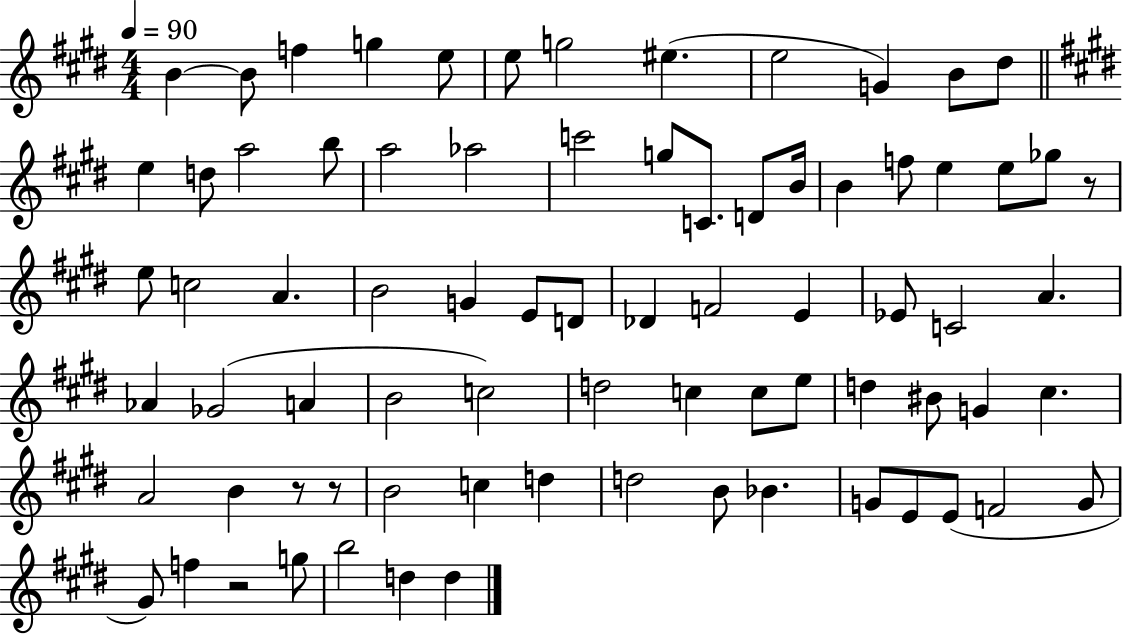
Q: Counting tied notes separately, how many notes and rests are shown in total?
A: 77